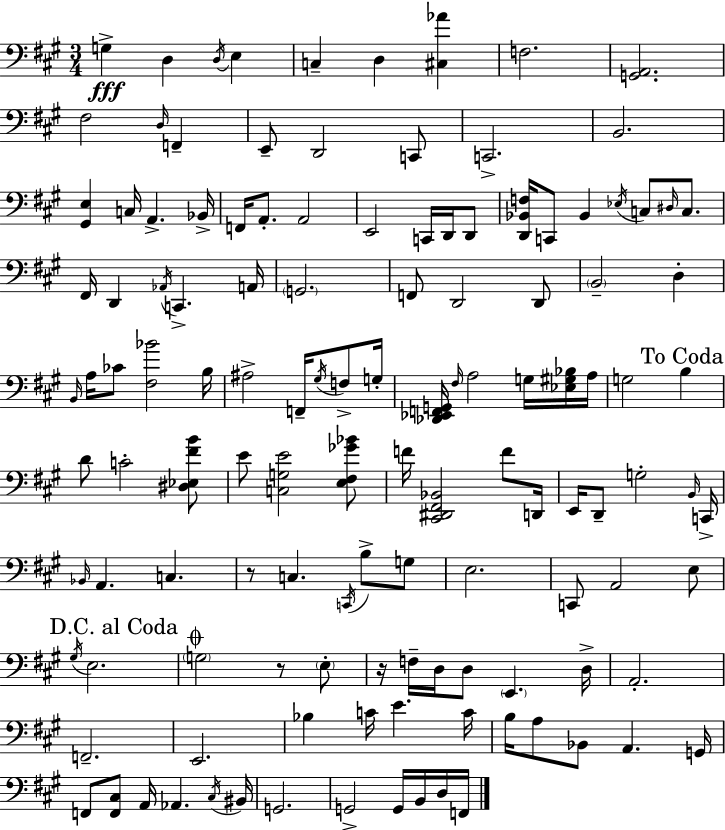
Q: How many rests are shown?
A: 3